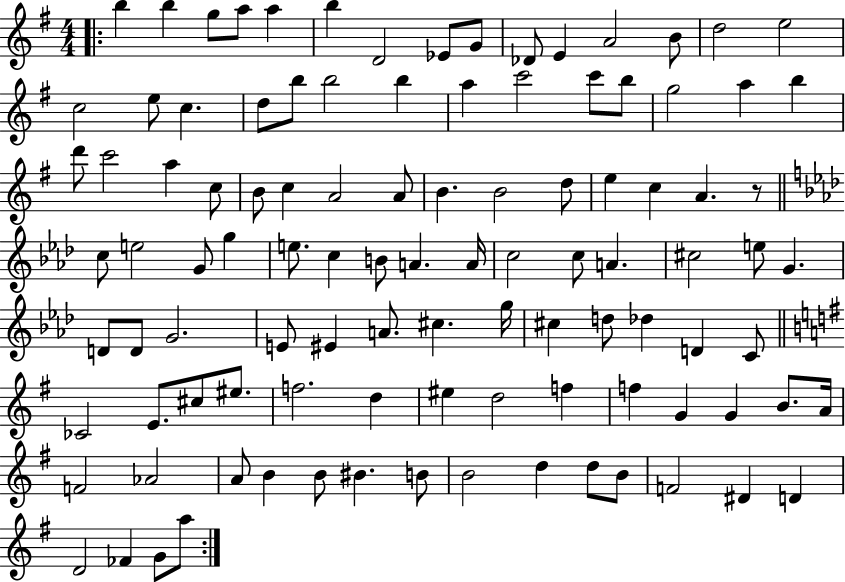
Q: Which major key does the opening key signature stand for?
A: G major